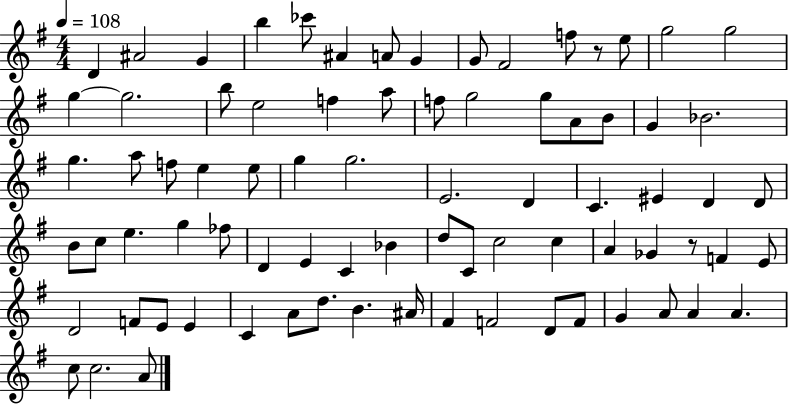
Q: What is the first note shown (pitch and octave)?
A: D4